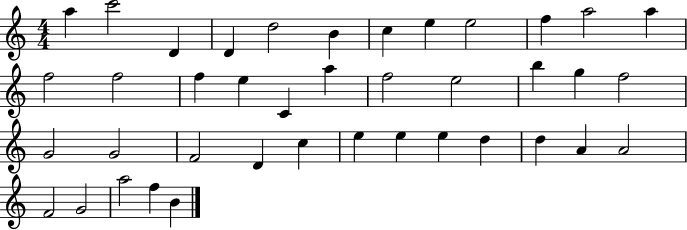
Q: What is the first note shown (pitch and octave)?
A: A5